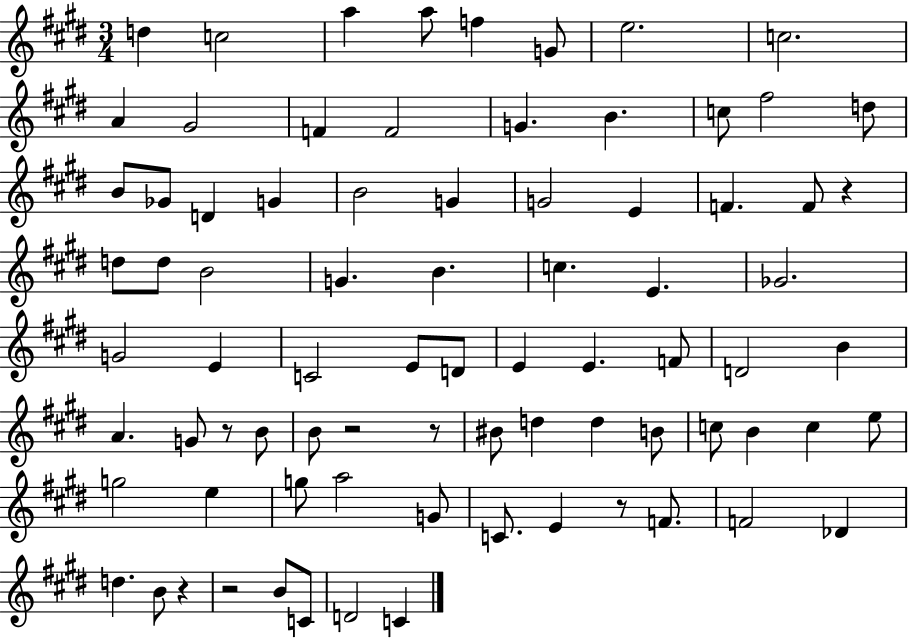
{
  \clef treble
  \numericTimeSignature
  \time 3/4
  \key e \major
  d''4 c''2 | a''4 a''8 f''4 g'8 | e''2. | c''2. | \break a'4 gis'2 | f'4 f'2 | g'4. b'4. | c''8 fis''2 d''8 | \break b'8 ges'8 d'4 g'4 | b'2 g'4 | g'2 e'4 | f'4. f'8 r4 | \break d''8 d''8 b'2 | g'4. b'4. | c''4. e'4. | ges'2. | \break g'2 e'4 | c'2 e'8 d'8 | e'4 e'4. f'8 | d'2 b'4 | \break a'4. g'8 r8 b'8 | b'8 r2 r8 | bis'8 d''4 d''4 b'8 | c''8 b'4 c''4 e''8 | \break g''2 e''4 | g''8 a''2 g'8 | c'8. e'4 r8 f'8. | f'2 des'4 | \break d''4. b'8 r4 | r2 b'8 c'8 | d'2 c'4 | \bar "|."
}